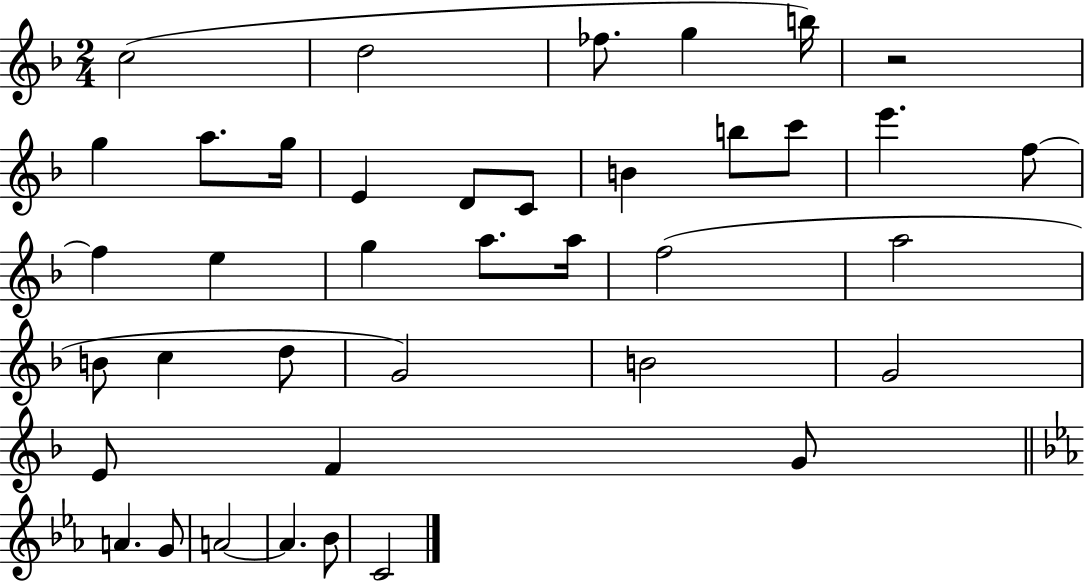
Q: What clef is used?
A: treble